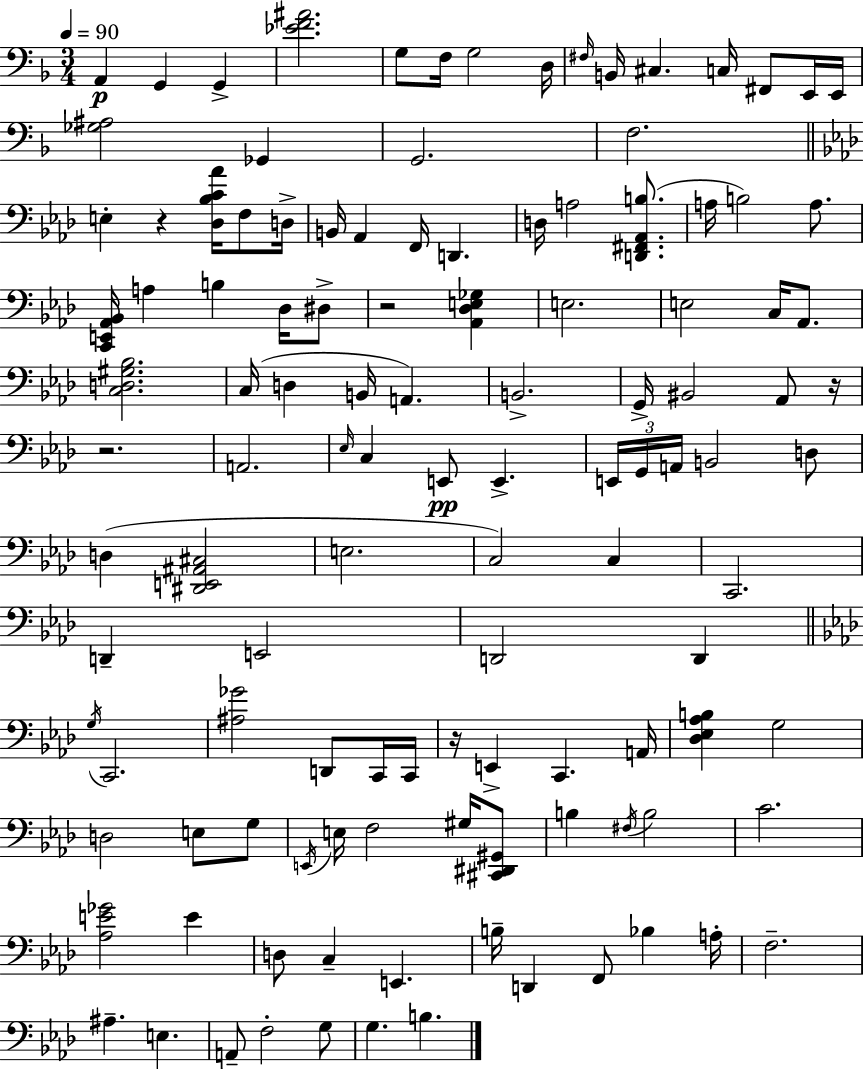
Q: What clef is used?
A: bass